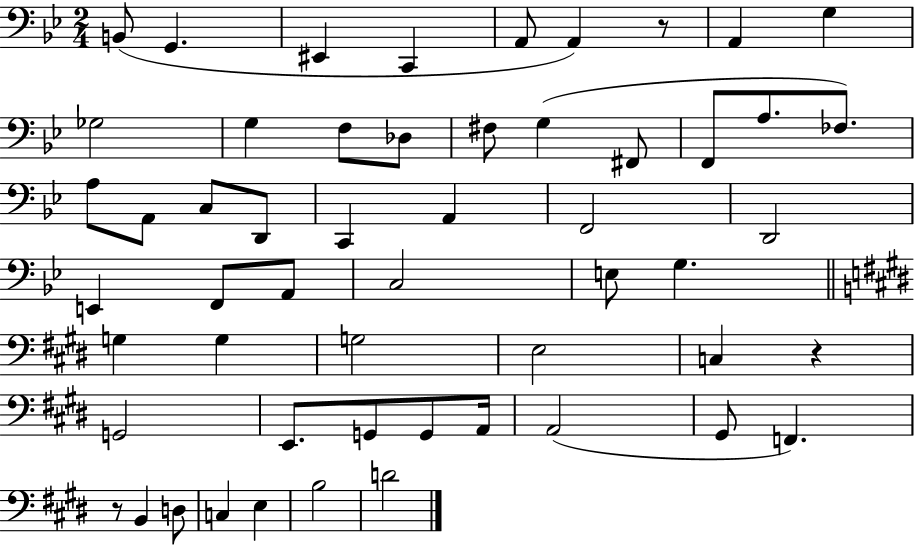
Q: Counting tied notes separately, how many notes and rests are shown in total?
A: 54